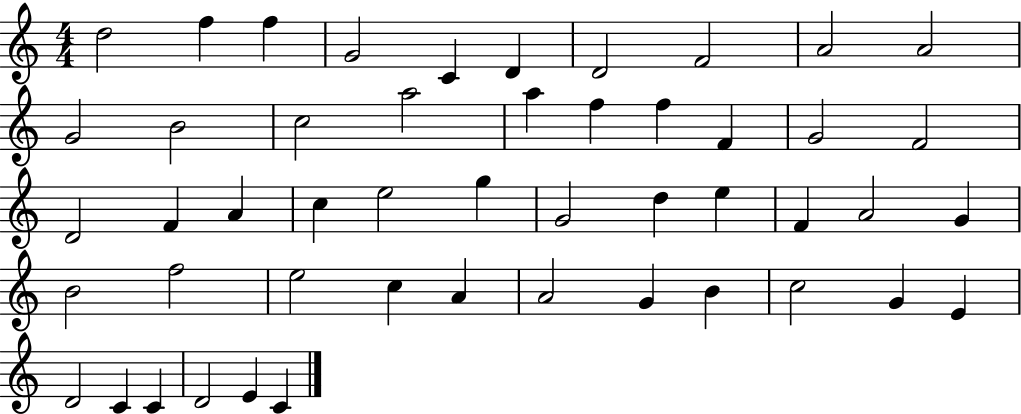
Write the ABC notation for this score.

X:1
T:
M:4/4
L:1/8
K:C
d4 f2 f2 | G4 C2 D2 | D4 F4 | A4 A4 |
G4 B4 | c4 a4 | a2 f2 f2 F2 | G4 F4 |
D4 F2 A2 | c2 e4 g2 | G4 d2 e2 | F2 A4 G2 |
B4 f4 | e4 c2 A2 | A4 G2 B2 | c4 G2 E2 |
D4 C2 C2 | D4 E2 C2 |]